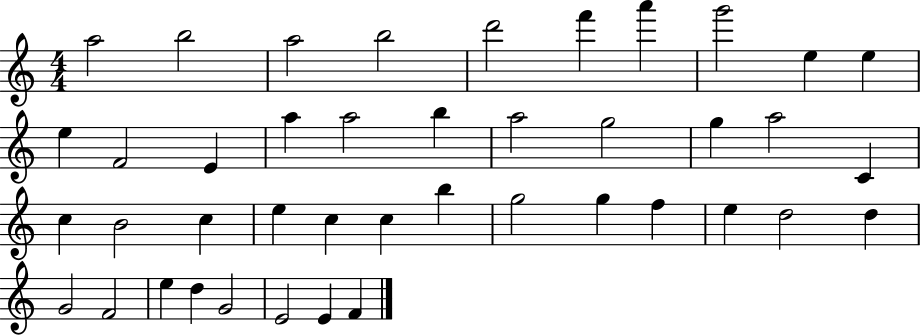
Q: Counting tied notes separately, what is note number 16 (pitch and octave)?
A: B5